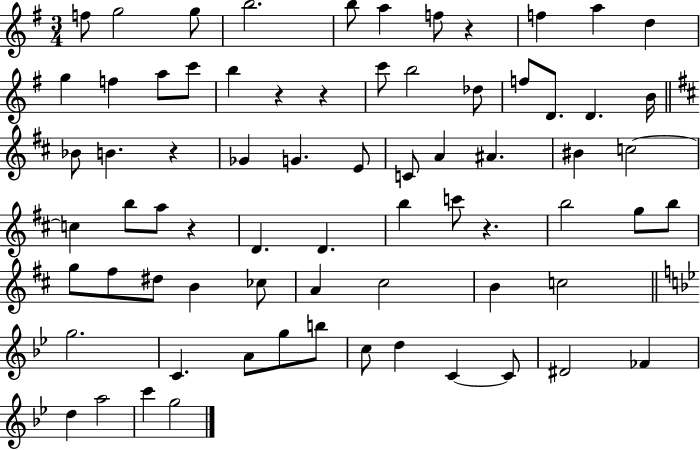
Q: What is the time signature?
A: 3/4